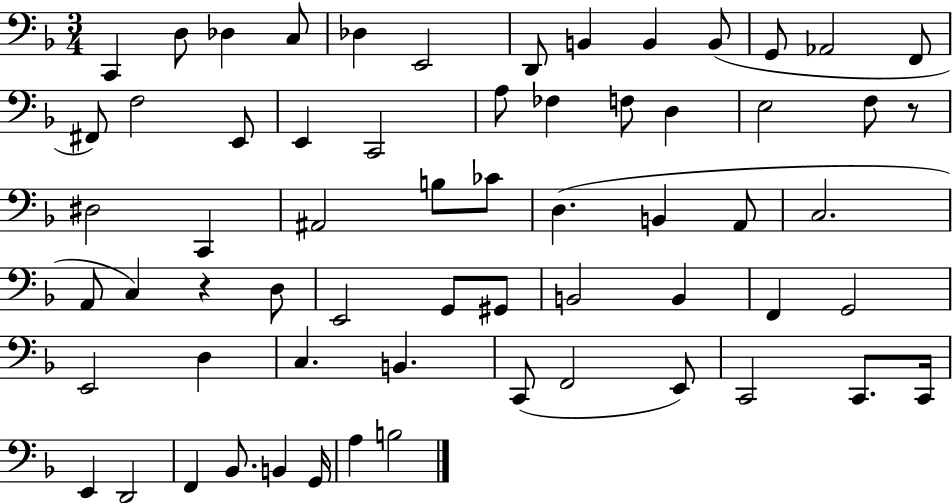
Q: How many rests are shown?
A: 2